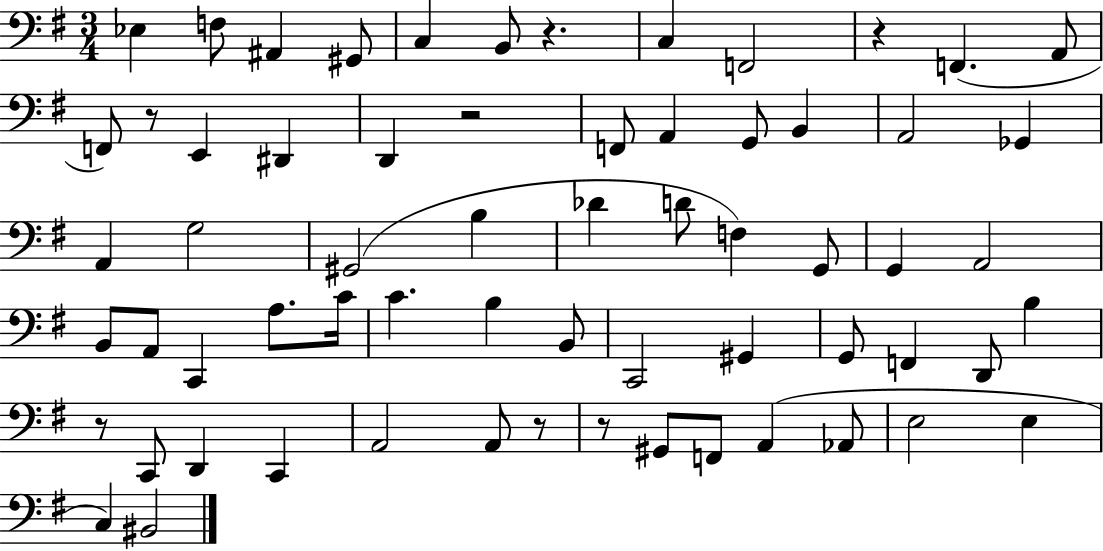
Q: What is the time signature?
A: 3/4